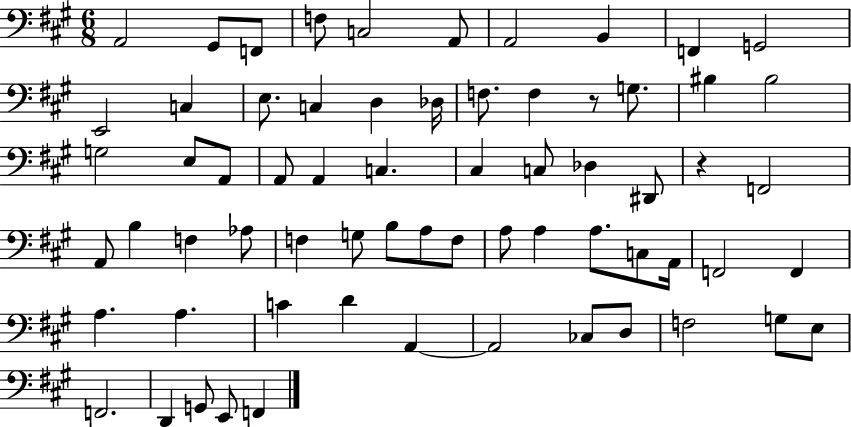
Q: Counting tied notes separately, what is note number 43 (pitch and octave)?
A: A3